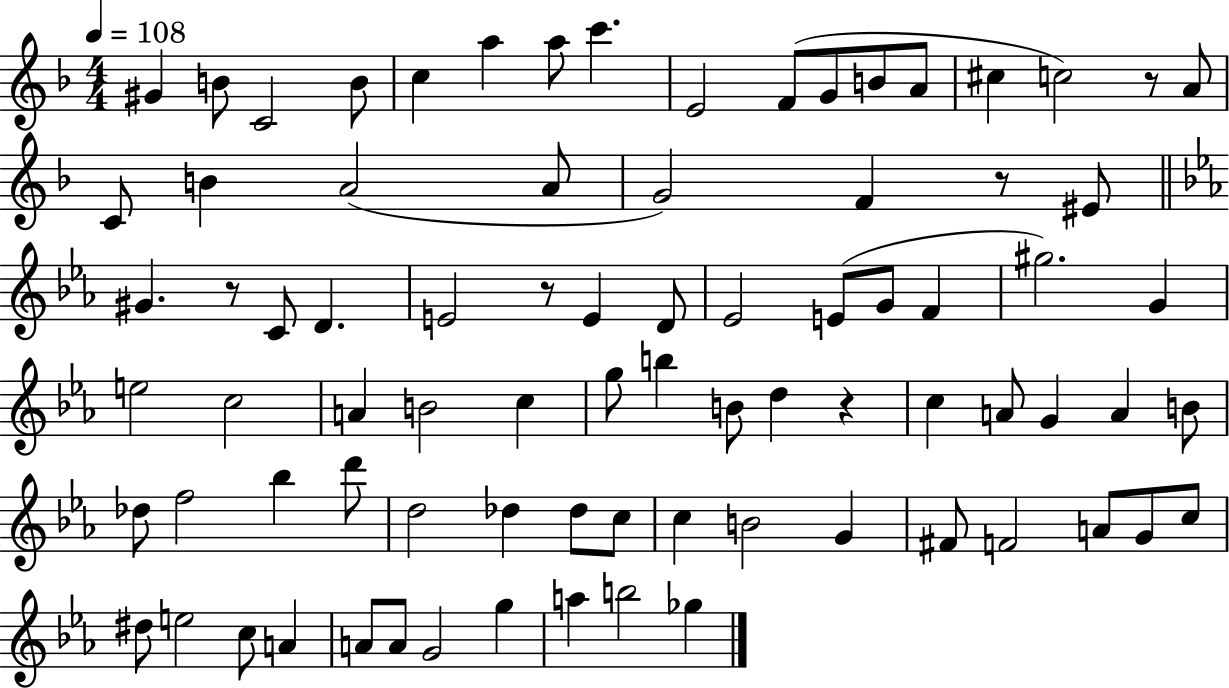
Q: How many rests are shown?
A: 5